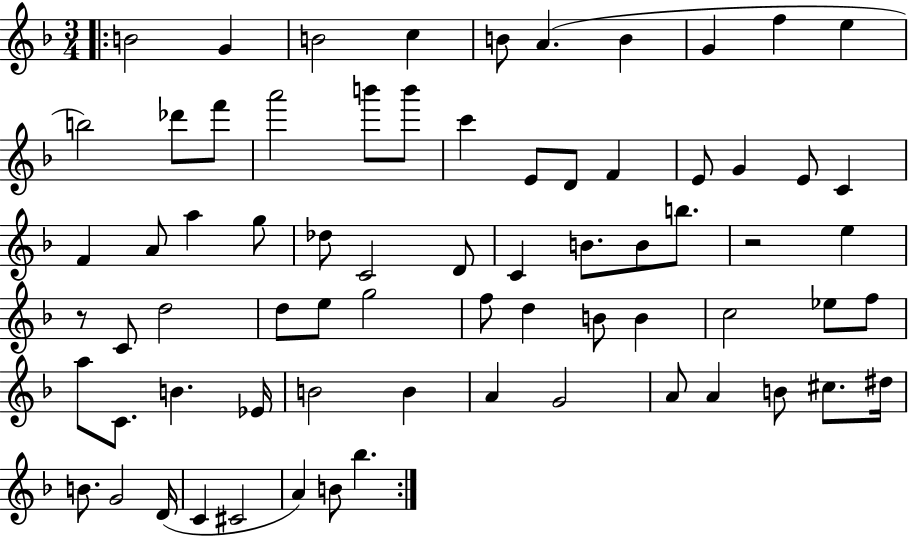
X:1
T:
M:3/4
L:1/8
K:F
|: =B4 G2 | =B4 c2 | =B (A3 =B2 | G2 f2 e2 |
=b4) _d' f' | a'4 =b' =b' | c'2 E D F2 | E G2 E C2 |
F2 A a2 g | _d C4 =D | C2 =B3/2 =B =b3/2 | z4 e2 |
z C d4 | d e g4 | f d2 =B =B2 | c4 _e f |
a C3/2 =B3 _E/2 | =B4 =B2 | A2 G4 | A A2 =B ^c3/2 ^d/2 |
=B3/2 G4 (D/2 | C2 ^C4 | A2) =B _b3 :|